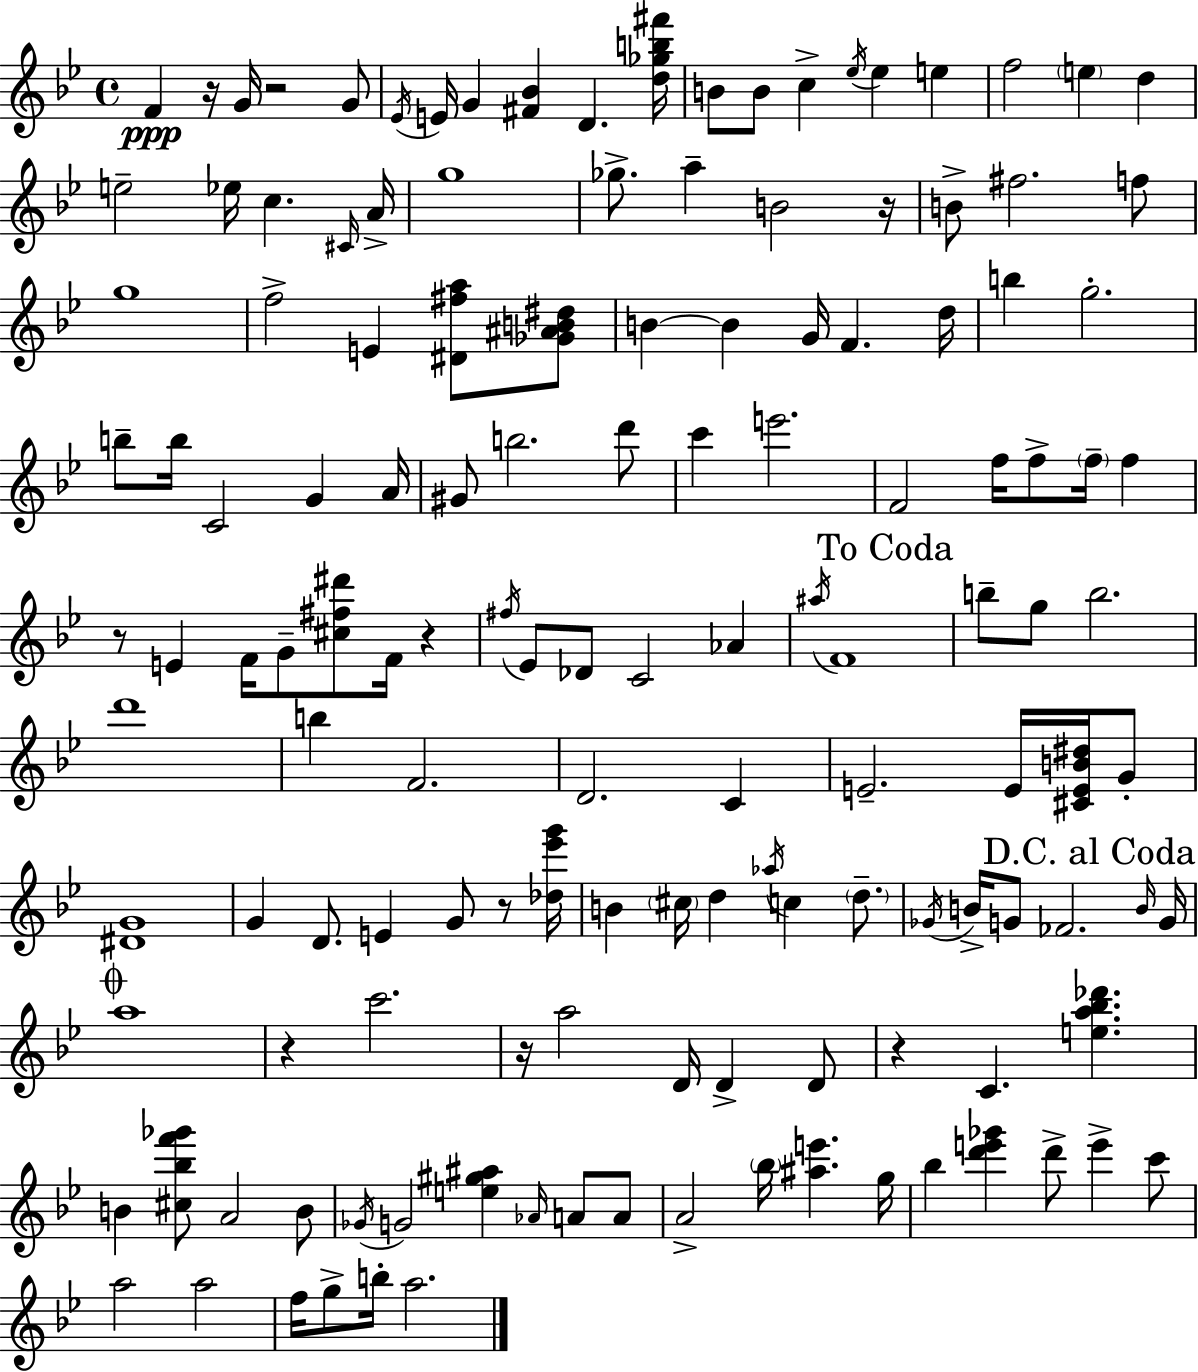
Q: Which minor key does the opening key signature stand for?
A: G minor